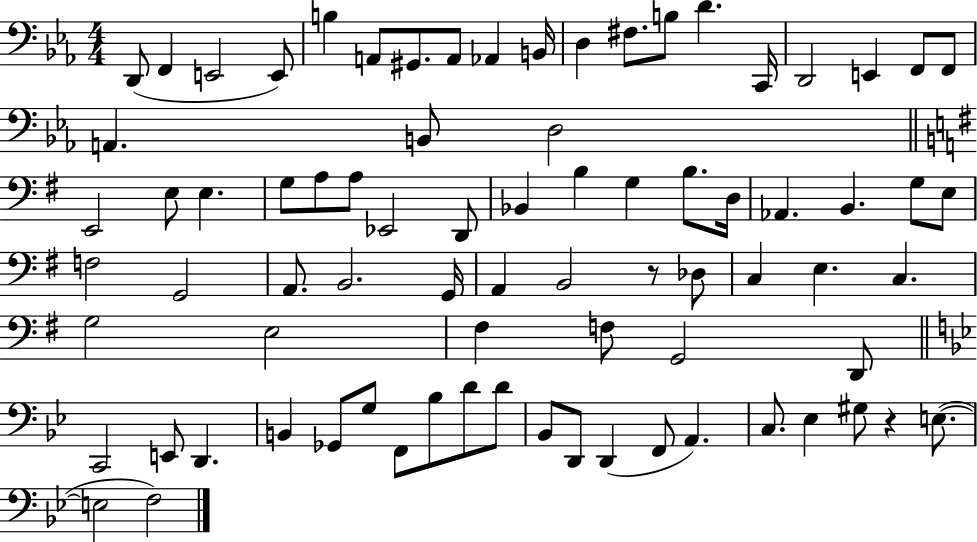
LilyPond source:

{
  \clef bass
  \numericTimeSignature
  \time 4/4
  \key ees \major
  d,8( f,4 e,2 e,8) | b4 a,8 gis,8. a,8 aes,4 b,16 | d4 fis8. b8 d'4. c,16 | d,2 e,4 f,8 f,8 | \break a,4. b,8 d2 | \bar "||" \break \key g \major e,2 e8 e4. | g8 a8 a8 ees,2 d,8 | bes,4 b4 g4 b8. d16 | aes,4. b,4. g8 e8 | \break f2 g,2 | a,8. b,2. g,16 | a,4 b,2 r8 des8 | c4 e4. c4. | \break g2 e2 | fis4 f8 g,2 d,8 | \bar "||" \break \key bes \major c,2 e,8 d,4. | b,4 ges,8 g8 f,8 bes8 d'8 d'8 | bes,8 d,8 d,4( f,8 a,4.) | c8. ees4 gis8 r4 e8.~( | \break e2 f2) | \bar "|."
}